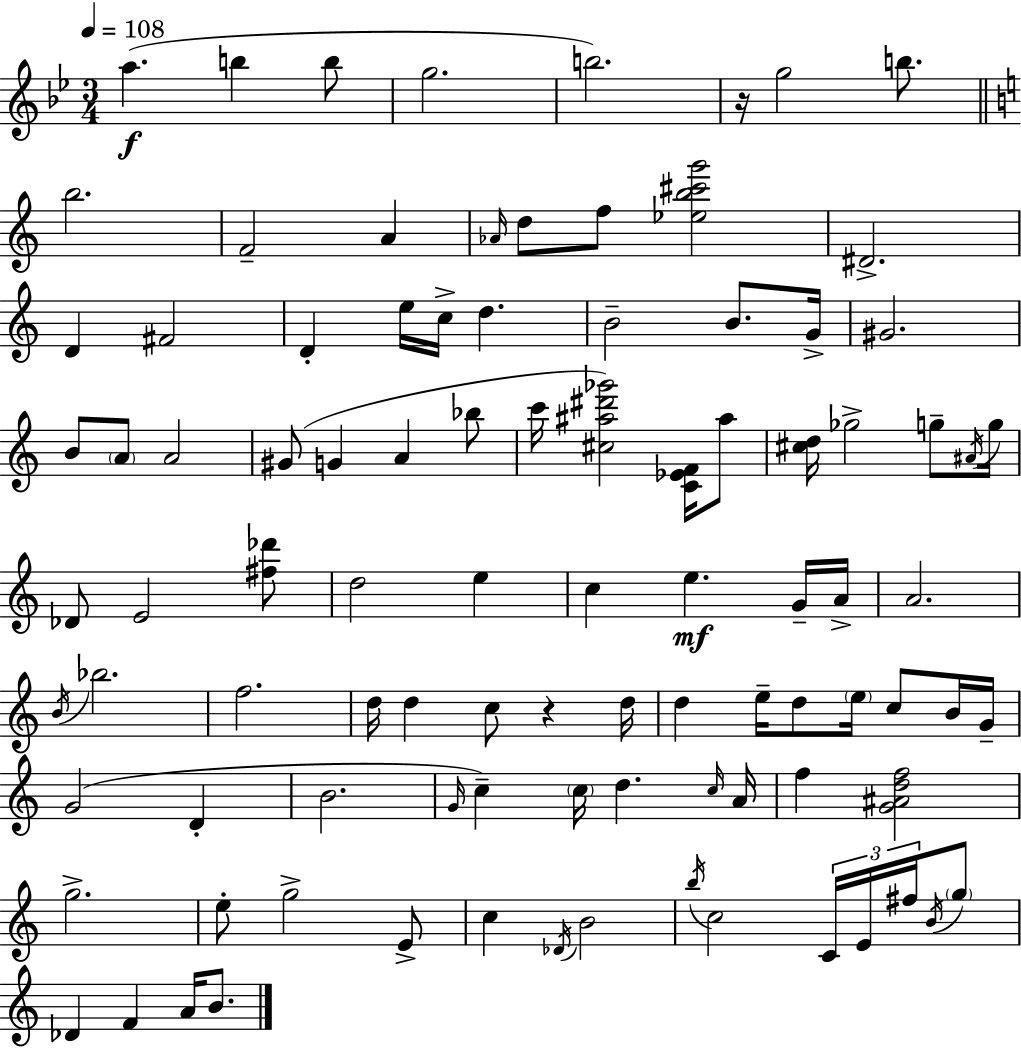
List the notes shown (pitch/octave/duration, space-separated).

A5/q. B5/q B5/e G5/h. B5/h. R/s G5/h B5/e. B5/h. F4/h A4/q {Ab4/s} D5/e F5/e [Eb5,B5,C#6,G6]/h D#4/h. D4/q F#4/h D4/q E5/s C5/s D5/q. B4/h B4/e. G4/s G#4/h. B4/e A4/e A4/h G#4/e G4/q A4/q Bb5/e C6/s [C#5,A#5,D#6,Gb6]/h [C4,Eb4,F4]/s A#5/e [C#5,D5]/s Gb5/h G5/e {A#4/s} G5/s Db4/e E4/h [F#5,Db6]/e D5/h E5/q C5/q E5/q. G4/s A4/s A4/h. {B4/s} Bb5/h. F5/h. D5/s D5/q C5/e R/q D5/s D5/q E5/s D5/e E5/s C5/e B4/s G4/s G4/h D4/q B4/h. {G4/s} C5/q C5/s D5/q. {C5/s} A4/s F5/q [G4,A#4,D5,F5]/h G5/h. E5/e G5/h E4/e C5/q {Db4/s} B4/h {B5/s} C5/h 3(C4/s E4/s F#5/s) {B4/s} G5/e Db4/q F4/q A4/s B4/e.